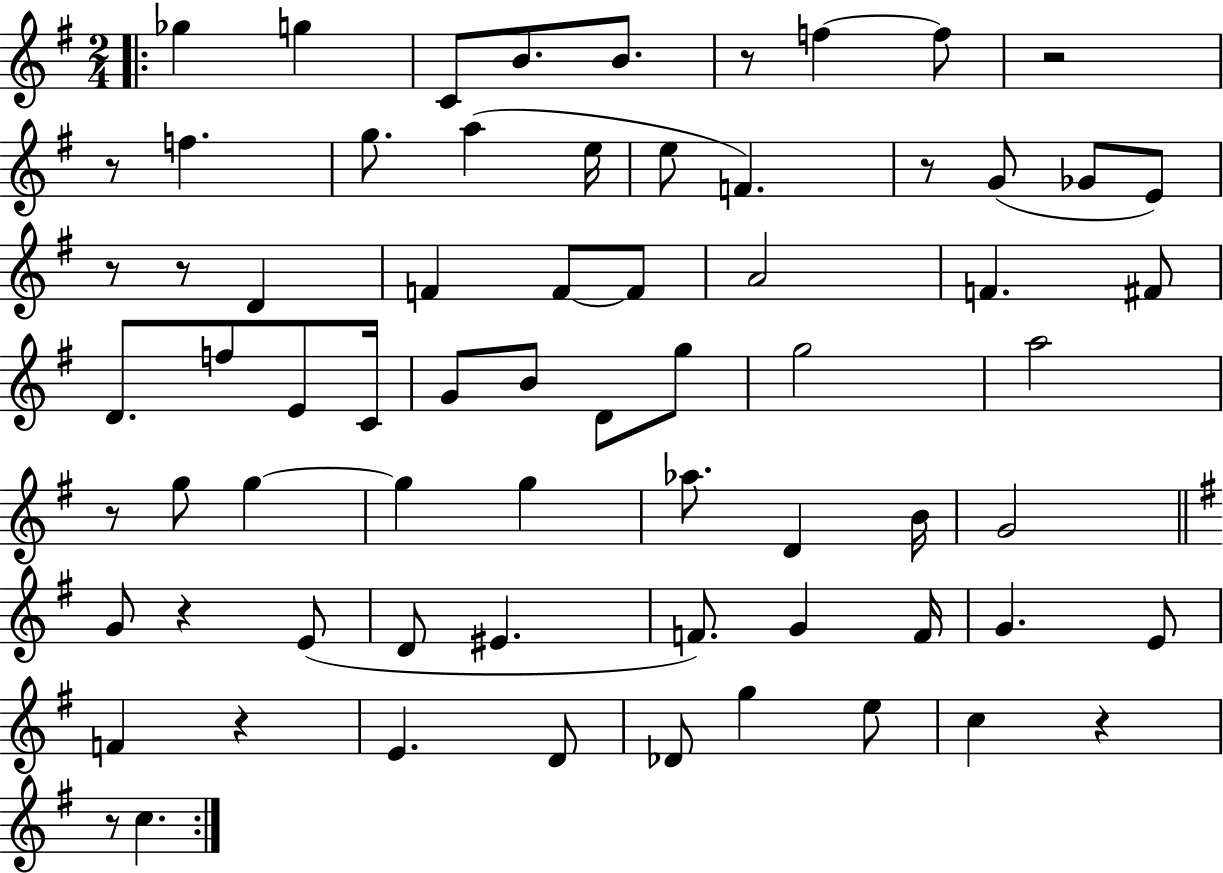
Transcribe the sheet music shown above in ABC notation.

X:1
T:
M:2/4
L:1/8
K:G
|: _g2 =g2 | C B3/2 B3/2 | z =f2- =f | z4 |
z =f3 | g3/2 (a2 e/2 | e =F3) | z (G _G E) |
z z D2 | =F2 =F- =F | A4 | =F3 ^F |
D3/2 =f E C/2 | G B D g | g4 | a4 |
z g g2- | g2 g2 | _a3/2 D2 B/2 | G4 ||
K:G
G z2 (E | D ^E3 | =F3/2) G2 =F/2 | G3 E |
=F2 z2 | E3 D | _D g2 e | c2 z2 |
z c3 :|